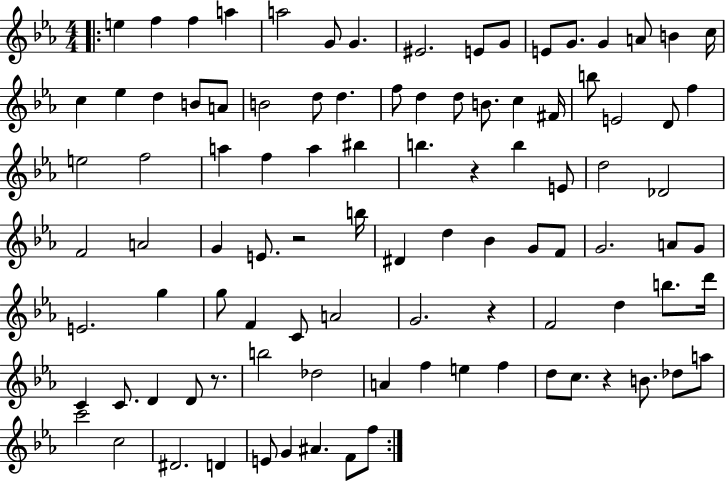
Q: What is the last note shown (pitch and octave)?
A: F5